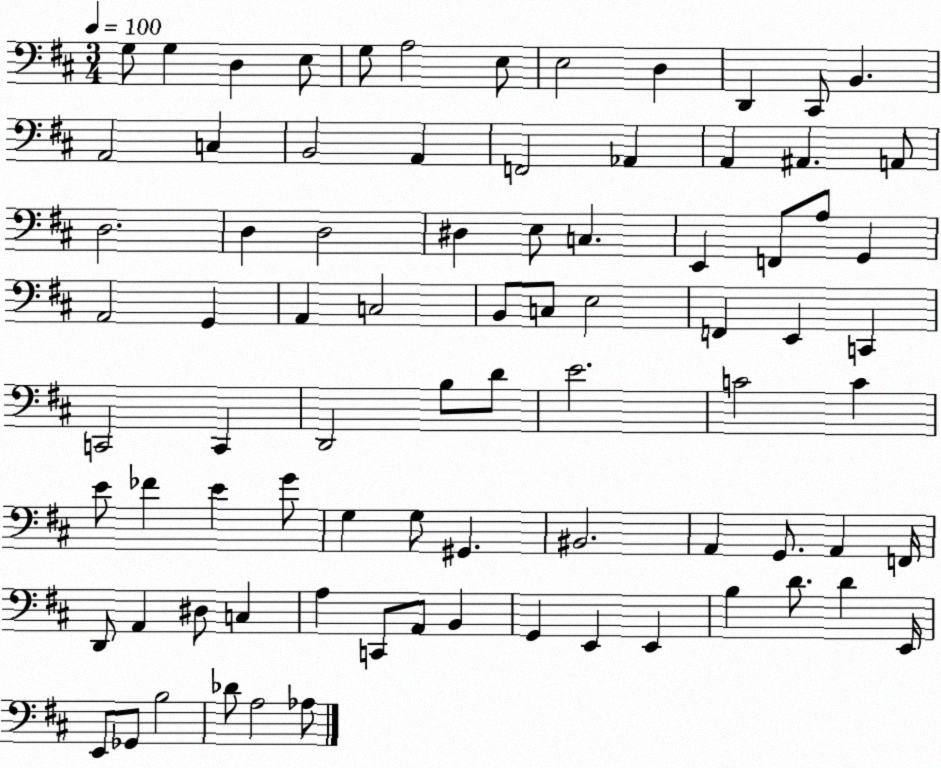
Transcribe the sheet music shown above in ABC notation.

X:1
T:
M:3/4
L:1/8
Q:1/4=100
K:D clef=bass
G, G,2 D,2 E, | G, A,4 E, | E,4 D,2 | D,,2 C,, B,,3 |
A,,4 =C,2 | B,,4 A,,2 | =F,,4 _A,,2 | A,,2 ^A,,3 =A,, |
D,6 | D,2 D,4 | ^D,2 E, =C,3 | E,,2 =F,, A, G,,2 |
A,,4 G,,2 | A,,2 =C,4 | B,, =C, E,4 | =F,,2 E,,2 =C,,2 |
=C,,4 =C,,2 | D,,4 B, D | E6 | =C4 =C2 |
E _F2 E2 G | G,2 G, ^G,,3 | ^B,,6 | A,,2 G,,3/2 A,,2 =F,,/2 |
D,, A,,2 ^D, =C,2 | A,2 =C,, A,, B,,2 | G,,2 E,,2 E,,2 | B,2 D3/2 D2 E,,/2 |
E,, _G,, B,4 | _D A,4 _A, |]